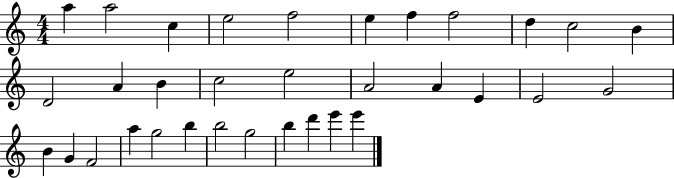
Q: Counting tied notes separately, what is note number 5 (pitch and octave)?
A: F5